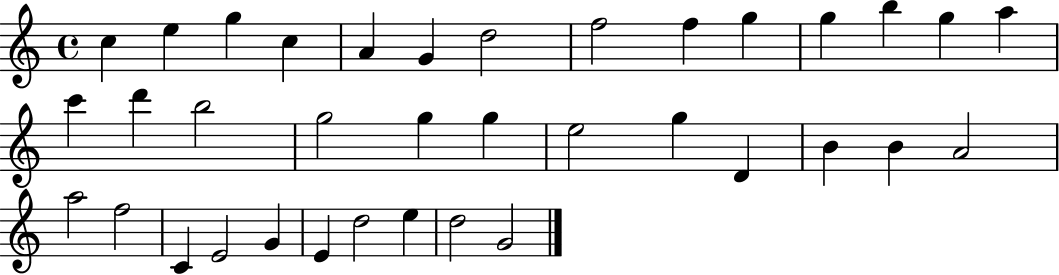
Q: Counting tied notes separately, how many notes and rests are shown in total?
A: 36